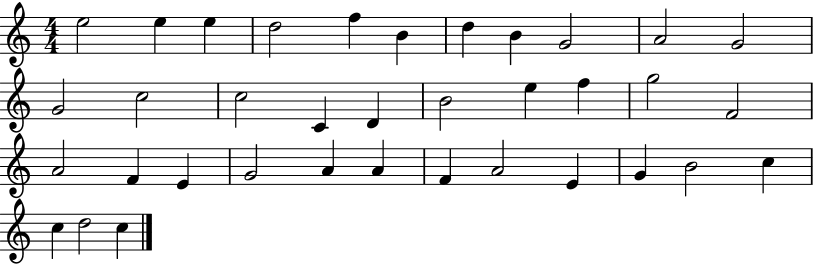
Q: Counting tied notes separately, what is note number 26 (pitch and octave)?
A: A4